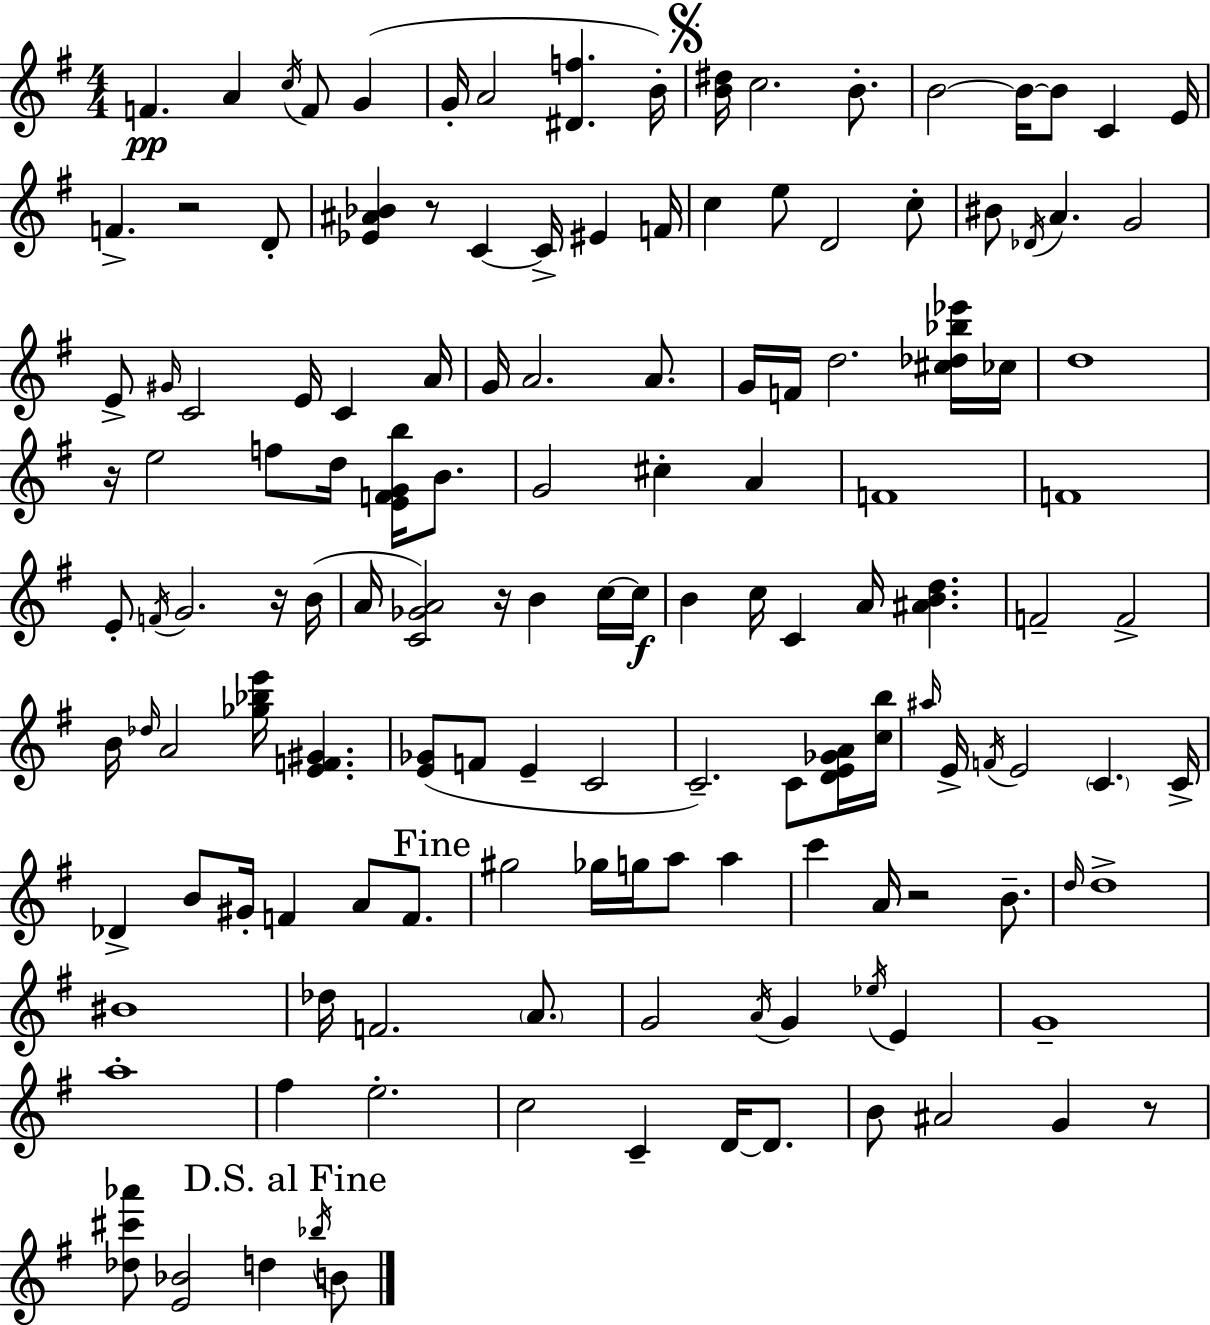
F4/q. A4/q {C5/s} F4/e G4/q G4/s A4/h [D#4,F5]/q. B4/s [B4,D#5]/s C5/h. B4/e. B4/h B4/s B4/e C4/q E4/s F4/q. R/h D4/e [Eb4,A#4,Bb4]/q R/e C4/q C4/s E#4/q F4/s C5/q E5/e D4/h C5/e B#4/e {Db4/s} A4/q. G4/h E4/e {G#4/s} C4/h E4/s C4/q A4/s G4/s A4/h. A4/e. G4/s F4/s D5/h. [C#5,Db5,Bb5,Eb6]/s Cb5/s D5/w R/s E5/h F5/e D5/s [E4,F4,G4,B5]/s B4/e. G4/h C#5/q A4/q F4/w F4/w E4/e {F4/s} G4/h. R/s B4/s A4/s [C4,Gb4,A4]/h R/s B4/q C5/s C5/s B4/q C5/s C4/q A4/s [A#4,B4,D5]/q. F4/h F4/h B4/s {Db5/s} A4/h [Gb5,Bb5,E6]/s [E4,F4,G#4]/q. [E4,Gb4]/e F4/e E4/q C4/h C4/h. C4/e [D4,E4,Gb4,A4]/s [C5,B5]/s {A#5/s} E4/s {F4/s} E4/h C4/q. C4/s Db4/q B4/e G#4/s F4/q A4/e F4/e. G#5/h Gb5/s G5/s A5/e A5/q C6/q A4/s R/h B4/e. {D5/s} D5/w B#4/w Db5/s F4/h. A4/e. G4/h {A4/s} G4/q {Eb5/s} E4/q G4/w A5/w F#5/q E5/h. C5/h C4/q D4/s D4/e. B4/e A#4/h G4/q R/e [Db5,C#6,Ab6]/e [E4,Bb4]/h D5/q {Bb5/s} B4/e